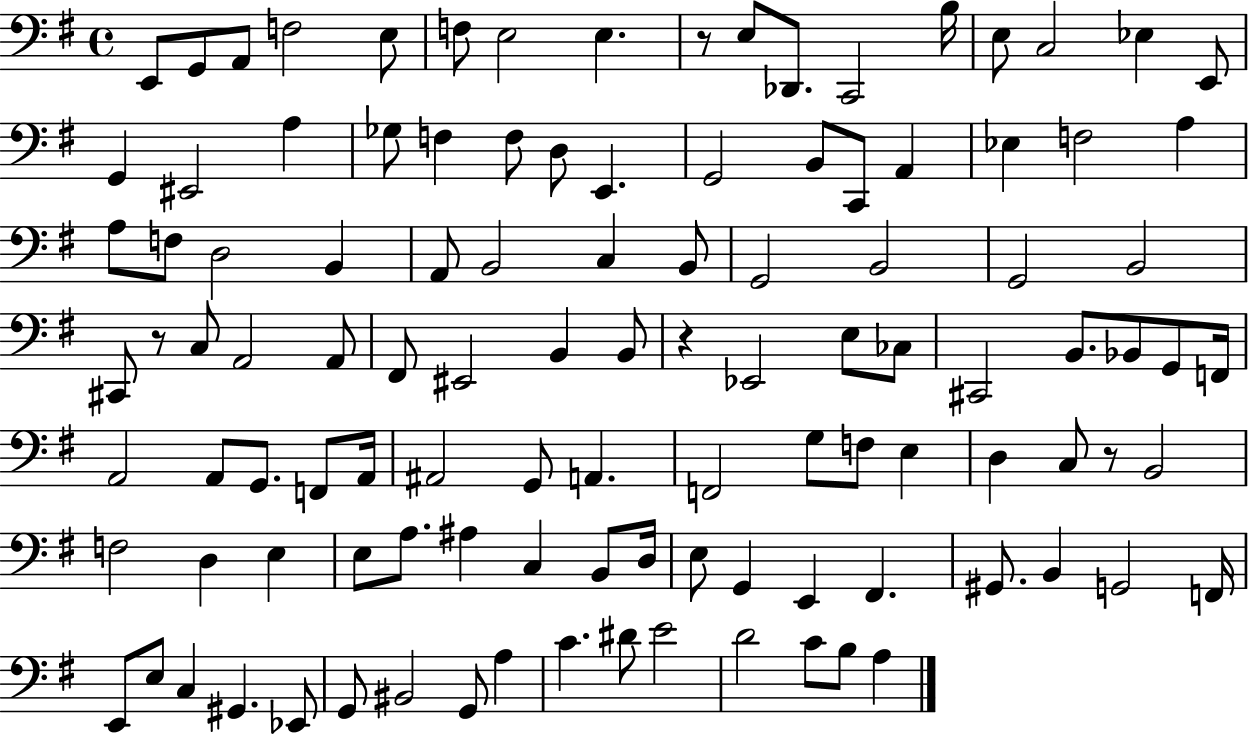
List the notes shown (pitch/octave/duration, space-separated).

E2/e G2/e A2/e F3/h E3/e F3/e E3/h E3/q. R/e E3/e Db2/e. C2/h B3/s E3/e C3/h Eb3/q E2/e G2/q E#2/h A3/q Gb3/e F3/q F3/e D3/e E2/q. G2/h B2/e C2/e A2/q Eb3/q F3/h A3/q A3/e F3/e D3/h B2/q A2/e B2/h C3/q B2/e G2/h B2/h G2/h B2/h C#2/e R/e C3/e A2/h A2/e F#2/e E#2/h B2/q B2/e R/q Eb2/h E3/e Cb3/e C#2/h B2/e. Bb2/e G2/e F2/s A2/h A2/e G2/e. F2/e A2/s A#2/h G2/e A2/q. F2/h G3/e F3/e E3/q D3/q C3/e R/e B2/h F3/h D3/q E3/q E3/e A3/e. A#3/q C3/q B2/e D3/s E3/e G2/q E2/q F#2/q. G#2/e. B2/q G2/h F2/s E2/e E3/e C3/q G#2/q. Eb2/e G2/e B#2/h G2/e A3/q C4/q. D#4/e E4/h D4/h C4/e B3/e A3/q